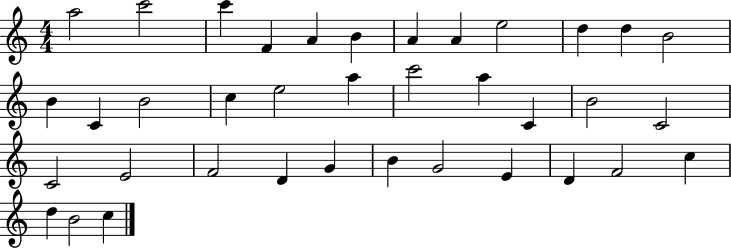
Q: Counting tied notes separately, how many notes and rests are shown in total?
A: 37